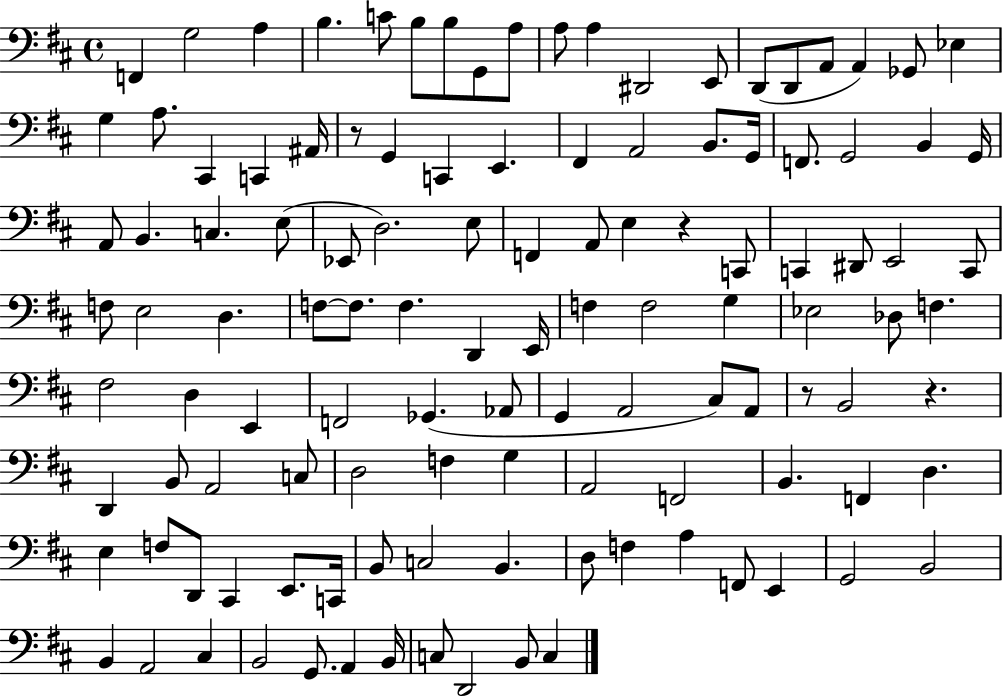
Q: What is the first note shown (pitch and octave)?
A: F2